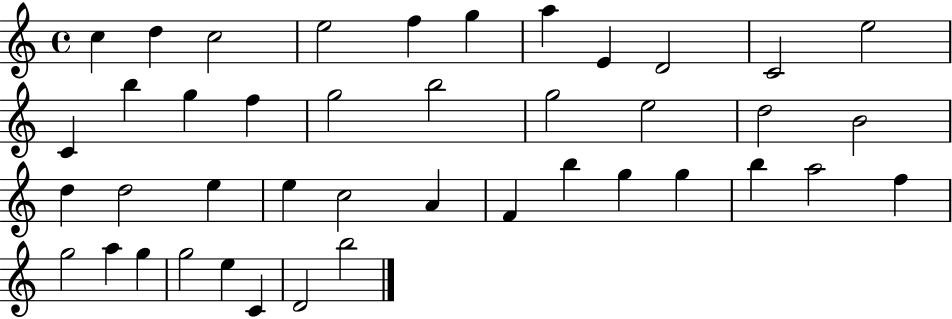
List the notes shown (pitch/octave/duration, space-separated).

C5/q D5/q C5/h E5/h F5/q G5/q A5/q E4/q D4/h C4/h E5/h C4/q B5/q G5/q F5/q G5/h B5/h G5/h E5/h D5/h B4/h D5/q D5/h E5/q E5/q C5/h A4/q F4/q B5/q G5/q G5/q B5/q A5/h F5/q G5/h A5/q G5/q G5/h E5/q C4/q D4/h B5/h